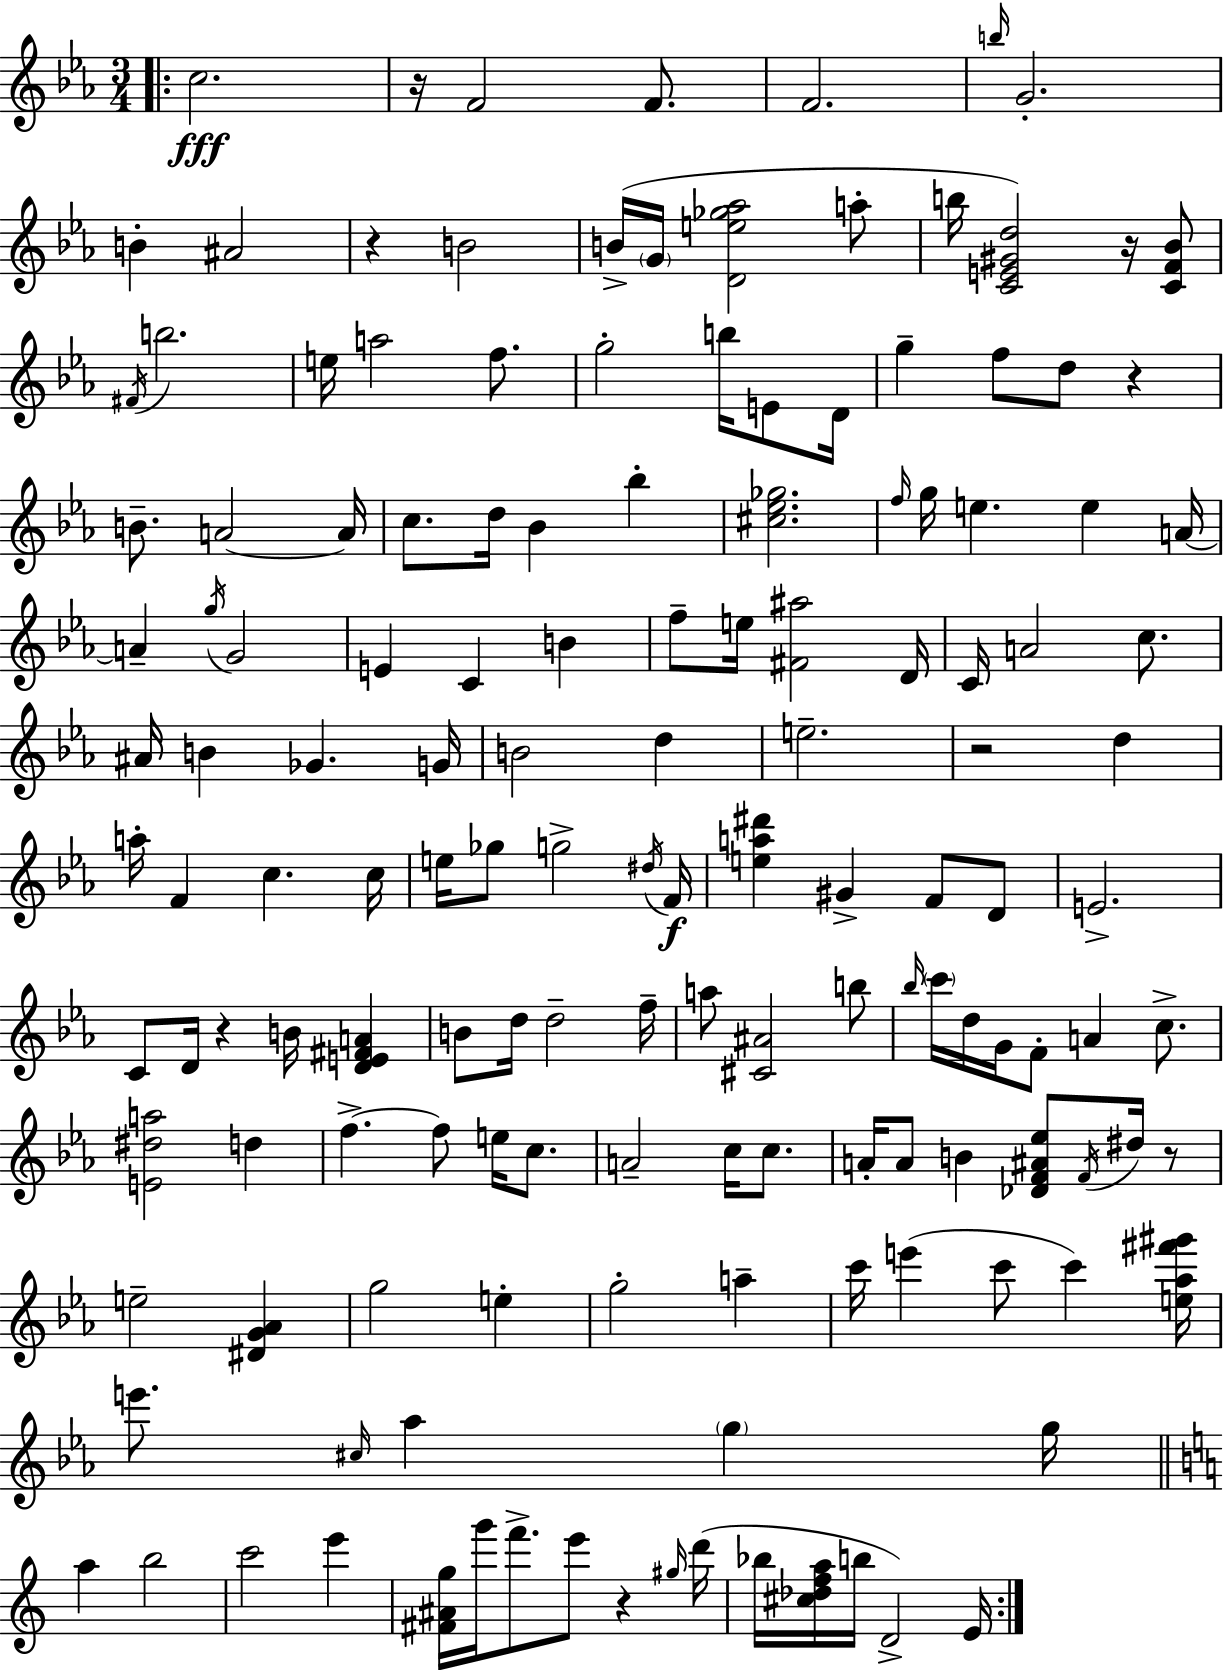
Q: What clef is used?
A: treble